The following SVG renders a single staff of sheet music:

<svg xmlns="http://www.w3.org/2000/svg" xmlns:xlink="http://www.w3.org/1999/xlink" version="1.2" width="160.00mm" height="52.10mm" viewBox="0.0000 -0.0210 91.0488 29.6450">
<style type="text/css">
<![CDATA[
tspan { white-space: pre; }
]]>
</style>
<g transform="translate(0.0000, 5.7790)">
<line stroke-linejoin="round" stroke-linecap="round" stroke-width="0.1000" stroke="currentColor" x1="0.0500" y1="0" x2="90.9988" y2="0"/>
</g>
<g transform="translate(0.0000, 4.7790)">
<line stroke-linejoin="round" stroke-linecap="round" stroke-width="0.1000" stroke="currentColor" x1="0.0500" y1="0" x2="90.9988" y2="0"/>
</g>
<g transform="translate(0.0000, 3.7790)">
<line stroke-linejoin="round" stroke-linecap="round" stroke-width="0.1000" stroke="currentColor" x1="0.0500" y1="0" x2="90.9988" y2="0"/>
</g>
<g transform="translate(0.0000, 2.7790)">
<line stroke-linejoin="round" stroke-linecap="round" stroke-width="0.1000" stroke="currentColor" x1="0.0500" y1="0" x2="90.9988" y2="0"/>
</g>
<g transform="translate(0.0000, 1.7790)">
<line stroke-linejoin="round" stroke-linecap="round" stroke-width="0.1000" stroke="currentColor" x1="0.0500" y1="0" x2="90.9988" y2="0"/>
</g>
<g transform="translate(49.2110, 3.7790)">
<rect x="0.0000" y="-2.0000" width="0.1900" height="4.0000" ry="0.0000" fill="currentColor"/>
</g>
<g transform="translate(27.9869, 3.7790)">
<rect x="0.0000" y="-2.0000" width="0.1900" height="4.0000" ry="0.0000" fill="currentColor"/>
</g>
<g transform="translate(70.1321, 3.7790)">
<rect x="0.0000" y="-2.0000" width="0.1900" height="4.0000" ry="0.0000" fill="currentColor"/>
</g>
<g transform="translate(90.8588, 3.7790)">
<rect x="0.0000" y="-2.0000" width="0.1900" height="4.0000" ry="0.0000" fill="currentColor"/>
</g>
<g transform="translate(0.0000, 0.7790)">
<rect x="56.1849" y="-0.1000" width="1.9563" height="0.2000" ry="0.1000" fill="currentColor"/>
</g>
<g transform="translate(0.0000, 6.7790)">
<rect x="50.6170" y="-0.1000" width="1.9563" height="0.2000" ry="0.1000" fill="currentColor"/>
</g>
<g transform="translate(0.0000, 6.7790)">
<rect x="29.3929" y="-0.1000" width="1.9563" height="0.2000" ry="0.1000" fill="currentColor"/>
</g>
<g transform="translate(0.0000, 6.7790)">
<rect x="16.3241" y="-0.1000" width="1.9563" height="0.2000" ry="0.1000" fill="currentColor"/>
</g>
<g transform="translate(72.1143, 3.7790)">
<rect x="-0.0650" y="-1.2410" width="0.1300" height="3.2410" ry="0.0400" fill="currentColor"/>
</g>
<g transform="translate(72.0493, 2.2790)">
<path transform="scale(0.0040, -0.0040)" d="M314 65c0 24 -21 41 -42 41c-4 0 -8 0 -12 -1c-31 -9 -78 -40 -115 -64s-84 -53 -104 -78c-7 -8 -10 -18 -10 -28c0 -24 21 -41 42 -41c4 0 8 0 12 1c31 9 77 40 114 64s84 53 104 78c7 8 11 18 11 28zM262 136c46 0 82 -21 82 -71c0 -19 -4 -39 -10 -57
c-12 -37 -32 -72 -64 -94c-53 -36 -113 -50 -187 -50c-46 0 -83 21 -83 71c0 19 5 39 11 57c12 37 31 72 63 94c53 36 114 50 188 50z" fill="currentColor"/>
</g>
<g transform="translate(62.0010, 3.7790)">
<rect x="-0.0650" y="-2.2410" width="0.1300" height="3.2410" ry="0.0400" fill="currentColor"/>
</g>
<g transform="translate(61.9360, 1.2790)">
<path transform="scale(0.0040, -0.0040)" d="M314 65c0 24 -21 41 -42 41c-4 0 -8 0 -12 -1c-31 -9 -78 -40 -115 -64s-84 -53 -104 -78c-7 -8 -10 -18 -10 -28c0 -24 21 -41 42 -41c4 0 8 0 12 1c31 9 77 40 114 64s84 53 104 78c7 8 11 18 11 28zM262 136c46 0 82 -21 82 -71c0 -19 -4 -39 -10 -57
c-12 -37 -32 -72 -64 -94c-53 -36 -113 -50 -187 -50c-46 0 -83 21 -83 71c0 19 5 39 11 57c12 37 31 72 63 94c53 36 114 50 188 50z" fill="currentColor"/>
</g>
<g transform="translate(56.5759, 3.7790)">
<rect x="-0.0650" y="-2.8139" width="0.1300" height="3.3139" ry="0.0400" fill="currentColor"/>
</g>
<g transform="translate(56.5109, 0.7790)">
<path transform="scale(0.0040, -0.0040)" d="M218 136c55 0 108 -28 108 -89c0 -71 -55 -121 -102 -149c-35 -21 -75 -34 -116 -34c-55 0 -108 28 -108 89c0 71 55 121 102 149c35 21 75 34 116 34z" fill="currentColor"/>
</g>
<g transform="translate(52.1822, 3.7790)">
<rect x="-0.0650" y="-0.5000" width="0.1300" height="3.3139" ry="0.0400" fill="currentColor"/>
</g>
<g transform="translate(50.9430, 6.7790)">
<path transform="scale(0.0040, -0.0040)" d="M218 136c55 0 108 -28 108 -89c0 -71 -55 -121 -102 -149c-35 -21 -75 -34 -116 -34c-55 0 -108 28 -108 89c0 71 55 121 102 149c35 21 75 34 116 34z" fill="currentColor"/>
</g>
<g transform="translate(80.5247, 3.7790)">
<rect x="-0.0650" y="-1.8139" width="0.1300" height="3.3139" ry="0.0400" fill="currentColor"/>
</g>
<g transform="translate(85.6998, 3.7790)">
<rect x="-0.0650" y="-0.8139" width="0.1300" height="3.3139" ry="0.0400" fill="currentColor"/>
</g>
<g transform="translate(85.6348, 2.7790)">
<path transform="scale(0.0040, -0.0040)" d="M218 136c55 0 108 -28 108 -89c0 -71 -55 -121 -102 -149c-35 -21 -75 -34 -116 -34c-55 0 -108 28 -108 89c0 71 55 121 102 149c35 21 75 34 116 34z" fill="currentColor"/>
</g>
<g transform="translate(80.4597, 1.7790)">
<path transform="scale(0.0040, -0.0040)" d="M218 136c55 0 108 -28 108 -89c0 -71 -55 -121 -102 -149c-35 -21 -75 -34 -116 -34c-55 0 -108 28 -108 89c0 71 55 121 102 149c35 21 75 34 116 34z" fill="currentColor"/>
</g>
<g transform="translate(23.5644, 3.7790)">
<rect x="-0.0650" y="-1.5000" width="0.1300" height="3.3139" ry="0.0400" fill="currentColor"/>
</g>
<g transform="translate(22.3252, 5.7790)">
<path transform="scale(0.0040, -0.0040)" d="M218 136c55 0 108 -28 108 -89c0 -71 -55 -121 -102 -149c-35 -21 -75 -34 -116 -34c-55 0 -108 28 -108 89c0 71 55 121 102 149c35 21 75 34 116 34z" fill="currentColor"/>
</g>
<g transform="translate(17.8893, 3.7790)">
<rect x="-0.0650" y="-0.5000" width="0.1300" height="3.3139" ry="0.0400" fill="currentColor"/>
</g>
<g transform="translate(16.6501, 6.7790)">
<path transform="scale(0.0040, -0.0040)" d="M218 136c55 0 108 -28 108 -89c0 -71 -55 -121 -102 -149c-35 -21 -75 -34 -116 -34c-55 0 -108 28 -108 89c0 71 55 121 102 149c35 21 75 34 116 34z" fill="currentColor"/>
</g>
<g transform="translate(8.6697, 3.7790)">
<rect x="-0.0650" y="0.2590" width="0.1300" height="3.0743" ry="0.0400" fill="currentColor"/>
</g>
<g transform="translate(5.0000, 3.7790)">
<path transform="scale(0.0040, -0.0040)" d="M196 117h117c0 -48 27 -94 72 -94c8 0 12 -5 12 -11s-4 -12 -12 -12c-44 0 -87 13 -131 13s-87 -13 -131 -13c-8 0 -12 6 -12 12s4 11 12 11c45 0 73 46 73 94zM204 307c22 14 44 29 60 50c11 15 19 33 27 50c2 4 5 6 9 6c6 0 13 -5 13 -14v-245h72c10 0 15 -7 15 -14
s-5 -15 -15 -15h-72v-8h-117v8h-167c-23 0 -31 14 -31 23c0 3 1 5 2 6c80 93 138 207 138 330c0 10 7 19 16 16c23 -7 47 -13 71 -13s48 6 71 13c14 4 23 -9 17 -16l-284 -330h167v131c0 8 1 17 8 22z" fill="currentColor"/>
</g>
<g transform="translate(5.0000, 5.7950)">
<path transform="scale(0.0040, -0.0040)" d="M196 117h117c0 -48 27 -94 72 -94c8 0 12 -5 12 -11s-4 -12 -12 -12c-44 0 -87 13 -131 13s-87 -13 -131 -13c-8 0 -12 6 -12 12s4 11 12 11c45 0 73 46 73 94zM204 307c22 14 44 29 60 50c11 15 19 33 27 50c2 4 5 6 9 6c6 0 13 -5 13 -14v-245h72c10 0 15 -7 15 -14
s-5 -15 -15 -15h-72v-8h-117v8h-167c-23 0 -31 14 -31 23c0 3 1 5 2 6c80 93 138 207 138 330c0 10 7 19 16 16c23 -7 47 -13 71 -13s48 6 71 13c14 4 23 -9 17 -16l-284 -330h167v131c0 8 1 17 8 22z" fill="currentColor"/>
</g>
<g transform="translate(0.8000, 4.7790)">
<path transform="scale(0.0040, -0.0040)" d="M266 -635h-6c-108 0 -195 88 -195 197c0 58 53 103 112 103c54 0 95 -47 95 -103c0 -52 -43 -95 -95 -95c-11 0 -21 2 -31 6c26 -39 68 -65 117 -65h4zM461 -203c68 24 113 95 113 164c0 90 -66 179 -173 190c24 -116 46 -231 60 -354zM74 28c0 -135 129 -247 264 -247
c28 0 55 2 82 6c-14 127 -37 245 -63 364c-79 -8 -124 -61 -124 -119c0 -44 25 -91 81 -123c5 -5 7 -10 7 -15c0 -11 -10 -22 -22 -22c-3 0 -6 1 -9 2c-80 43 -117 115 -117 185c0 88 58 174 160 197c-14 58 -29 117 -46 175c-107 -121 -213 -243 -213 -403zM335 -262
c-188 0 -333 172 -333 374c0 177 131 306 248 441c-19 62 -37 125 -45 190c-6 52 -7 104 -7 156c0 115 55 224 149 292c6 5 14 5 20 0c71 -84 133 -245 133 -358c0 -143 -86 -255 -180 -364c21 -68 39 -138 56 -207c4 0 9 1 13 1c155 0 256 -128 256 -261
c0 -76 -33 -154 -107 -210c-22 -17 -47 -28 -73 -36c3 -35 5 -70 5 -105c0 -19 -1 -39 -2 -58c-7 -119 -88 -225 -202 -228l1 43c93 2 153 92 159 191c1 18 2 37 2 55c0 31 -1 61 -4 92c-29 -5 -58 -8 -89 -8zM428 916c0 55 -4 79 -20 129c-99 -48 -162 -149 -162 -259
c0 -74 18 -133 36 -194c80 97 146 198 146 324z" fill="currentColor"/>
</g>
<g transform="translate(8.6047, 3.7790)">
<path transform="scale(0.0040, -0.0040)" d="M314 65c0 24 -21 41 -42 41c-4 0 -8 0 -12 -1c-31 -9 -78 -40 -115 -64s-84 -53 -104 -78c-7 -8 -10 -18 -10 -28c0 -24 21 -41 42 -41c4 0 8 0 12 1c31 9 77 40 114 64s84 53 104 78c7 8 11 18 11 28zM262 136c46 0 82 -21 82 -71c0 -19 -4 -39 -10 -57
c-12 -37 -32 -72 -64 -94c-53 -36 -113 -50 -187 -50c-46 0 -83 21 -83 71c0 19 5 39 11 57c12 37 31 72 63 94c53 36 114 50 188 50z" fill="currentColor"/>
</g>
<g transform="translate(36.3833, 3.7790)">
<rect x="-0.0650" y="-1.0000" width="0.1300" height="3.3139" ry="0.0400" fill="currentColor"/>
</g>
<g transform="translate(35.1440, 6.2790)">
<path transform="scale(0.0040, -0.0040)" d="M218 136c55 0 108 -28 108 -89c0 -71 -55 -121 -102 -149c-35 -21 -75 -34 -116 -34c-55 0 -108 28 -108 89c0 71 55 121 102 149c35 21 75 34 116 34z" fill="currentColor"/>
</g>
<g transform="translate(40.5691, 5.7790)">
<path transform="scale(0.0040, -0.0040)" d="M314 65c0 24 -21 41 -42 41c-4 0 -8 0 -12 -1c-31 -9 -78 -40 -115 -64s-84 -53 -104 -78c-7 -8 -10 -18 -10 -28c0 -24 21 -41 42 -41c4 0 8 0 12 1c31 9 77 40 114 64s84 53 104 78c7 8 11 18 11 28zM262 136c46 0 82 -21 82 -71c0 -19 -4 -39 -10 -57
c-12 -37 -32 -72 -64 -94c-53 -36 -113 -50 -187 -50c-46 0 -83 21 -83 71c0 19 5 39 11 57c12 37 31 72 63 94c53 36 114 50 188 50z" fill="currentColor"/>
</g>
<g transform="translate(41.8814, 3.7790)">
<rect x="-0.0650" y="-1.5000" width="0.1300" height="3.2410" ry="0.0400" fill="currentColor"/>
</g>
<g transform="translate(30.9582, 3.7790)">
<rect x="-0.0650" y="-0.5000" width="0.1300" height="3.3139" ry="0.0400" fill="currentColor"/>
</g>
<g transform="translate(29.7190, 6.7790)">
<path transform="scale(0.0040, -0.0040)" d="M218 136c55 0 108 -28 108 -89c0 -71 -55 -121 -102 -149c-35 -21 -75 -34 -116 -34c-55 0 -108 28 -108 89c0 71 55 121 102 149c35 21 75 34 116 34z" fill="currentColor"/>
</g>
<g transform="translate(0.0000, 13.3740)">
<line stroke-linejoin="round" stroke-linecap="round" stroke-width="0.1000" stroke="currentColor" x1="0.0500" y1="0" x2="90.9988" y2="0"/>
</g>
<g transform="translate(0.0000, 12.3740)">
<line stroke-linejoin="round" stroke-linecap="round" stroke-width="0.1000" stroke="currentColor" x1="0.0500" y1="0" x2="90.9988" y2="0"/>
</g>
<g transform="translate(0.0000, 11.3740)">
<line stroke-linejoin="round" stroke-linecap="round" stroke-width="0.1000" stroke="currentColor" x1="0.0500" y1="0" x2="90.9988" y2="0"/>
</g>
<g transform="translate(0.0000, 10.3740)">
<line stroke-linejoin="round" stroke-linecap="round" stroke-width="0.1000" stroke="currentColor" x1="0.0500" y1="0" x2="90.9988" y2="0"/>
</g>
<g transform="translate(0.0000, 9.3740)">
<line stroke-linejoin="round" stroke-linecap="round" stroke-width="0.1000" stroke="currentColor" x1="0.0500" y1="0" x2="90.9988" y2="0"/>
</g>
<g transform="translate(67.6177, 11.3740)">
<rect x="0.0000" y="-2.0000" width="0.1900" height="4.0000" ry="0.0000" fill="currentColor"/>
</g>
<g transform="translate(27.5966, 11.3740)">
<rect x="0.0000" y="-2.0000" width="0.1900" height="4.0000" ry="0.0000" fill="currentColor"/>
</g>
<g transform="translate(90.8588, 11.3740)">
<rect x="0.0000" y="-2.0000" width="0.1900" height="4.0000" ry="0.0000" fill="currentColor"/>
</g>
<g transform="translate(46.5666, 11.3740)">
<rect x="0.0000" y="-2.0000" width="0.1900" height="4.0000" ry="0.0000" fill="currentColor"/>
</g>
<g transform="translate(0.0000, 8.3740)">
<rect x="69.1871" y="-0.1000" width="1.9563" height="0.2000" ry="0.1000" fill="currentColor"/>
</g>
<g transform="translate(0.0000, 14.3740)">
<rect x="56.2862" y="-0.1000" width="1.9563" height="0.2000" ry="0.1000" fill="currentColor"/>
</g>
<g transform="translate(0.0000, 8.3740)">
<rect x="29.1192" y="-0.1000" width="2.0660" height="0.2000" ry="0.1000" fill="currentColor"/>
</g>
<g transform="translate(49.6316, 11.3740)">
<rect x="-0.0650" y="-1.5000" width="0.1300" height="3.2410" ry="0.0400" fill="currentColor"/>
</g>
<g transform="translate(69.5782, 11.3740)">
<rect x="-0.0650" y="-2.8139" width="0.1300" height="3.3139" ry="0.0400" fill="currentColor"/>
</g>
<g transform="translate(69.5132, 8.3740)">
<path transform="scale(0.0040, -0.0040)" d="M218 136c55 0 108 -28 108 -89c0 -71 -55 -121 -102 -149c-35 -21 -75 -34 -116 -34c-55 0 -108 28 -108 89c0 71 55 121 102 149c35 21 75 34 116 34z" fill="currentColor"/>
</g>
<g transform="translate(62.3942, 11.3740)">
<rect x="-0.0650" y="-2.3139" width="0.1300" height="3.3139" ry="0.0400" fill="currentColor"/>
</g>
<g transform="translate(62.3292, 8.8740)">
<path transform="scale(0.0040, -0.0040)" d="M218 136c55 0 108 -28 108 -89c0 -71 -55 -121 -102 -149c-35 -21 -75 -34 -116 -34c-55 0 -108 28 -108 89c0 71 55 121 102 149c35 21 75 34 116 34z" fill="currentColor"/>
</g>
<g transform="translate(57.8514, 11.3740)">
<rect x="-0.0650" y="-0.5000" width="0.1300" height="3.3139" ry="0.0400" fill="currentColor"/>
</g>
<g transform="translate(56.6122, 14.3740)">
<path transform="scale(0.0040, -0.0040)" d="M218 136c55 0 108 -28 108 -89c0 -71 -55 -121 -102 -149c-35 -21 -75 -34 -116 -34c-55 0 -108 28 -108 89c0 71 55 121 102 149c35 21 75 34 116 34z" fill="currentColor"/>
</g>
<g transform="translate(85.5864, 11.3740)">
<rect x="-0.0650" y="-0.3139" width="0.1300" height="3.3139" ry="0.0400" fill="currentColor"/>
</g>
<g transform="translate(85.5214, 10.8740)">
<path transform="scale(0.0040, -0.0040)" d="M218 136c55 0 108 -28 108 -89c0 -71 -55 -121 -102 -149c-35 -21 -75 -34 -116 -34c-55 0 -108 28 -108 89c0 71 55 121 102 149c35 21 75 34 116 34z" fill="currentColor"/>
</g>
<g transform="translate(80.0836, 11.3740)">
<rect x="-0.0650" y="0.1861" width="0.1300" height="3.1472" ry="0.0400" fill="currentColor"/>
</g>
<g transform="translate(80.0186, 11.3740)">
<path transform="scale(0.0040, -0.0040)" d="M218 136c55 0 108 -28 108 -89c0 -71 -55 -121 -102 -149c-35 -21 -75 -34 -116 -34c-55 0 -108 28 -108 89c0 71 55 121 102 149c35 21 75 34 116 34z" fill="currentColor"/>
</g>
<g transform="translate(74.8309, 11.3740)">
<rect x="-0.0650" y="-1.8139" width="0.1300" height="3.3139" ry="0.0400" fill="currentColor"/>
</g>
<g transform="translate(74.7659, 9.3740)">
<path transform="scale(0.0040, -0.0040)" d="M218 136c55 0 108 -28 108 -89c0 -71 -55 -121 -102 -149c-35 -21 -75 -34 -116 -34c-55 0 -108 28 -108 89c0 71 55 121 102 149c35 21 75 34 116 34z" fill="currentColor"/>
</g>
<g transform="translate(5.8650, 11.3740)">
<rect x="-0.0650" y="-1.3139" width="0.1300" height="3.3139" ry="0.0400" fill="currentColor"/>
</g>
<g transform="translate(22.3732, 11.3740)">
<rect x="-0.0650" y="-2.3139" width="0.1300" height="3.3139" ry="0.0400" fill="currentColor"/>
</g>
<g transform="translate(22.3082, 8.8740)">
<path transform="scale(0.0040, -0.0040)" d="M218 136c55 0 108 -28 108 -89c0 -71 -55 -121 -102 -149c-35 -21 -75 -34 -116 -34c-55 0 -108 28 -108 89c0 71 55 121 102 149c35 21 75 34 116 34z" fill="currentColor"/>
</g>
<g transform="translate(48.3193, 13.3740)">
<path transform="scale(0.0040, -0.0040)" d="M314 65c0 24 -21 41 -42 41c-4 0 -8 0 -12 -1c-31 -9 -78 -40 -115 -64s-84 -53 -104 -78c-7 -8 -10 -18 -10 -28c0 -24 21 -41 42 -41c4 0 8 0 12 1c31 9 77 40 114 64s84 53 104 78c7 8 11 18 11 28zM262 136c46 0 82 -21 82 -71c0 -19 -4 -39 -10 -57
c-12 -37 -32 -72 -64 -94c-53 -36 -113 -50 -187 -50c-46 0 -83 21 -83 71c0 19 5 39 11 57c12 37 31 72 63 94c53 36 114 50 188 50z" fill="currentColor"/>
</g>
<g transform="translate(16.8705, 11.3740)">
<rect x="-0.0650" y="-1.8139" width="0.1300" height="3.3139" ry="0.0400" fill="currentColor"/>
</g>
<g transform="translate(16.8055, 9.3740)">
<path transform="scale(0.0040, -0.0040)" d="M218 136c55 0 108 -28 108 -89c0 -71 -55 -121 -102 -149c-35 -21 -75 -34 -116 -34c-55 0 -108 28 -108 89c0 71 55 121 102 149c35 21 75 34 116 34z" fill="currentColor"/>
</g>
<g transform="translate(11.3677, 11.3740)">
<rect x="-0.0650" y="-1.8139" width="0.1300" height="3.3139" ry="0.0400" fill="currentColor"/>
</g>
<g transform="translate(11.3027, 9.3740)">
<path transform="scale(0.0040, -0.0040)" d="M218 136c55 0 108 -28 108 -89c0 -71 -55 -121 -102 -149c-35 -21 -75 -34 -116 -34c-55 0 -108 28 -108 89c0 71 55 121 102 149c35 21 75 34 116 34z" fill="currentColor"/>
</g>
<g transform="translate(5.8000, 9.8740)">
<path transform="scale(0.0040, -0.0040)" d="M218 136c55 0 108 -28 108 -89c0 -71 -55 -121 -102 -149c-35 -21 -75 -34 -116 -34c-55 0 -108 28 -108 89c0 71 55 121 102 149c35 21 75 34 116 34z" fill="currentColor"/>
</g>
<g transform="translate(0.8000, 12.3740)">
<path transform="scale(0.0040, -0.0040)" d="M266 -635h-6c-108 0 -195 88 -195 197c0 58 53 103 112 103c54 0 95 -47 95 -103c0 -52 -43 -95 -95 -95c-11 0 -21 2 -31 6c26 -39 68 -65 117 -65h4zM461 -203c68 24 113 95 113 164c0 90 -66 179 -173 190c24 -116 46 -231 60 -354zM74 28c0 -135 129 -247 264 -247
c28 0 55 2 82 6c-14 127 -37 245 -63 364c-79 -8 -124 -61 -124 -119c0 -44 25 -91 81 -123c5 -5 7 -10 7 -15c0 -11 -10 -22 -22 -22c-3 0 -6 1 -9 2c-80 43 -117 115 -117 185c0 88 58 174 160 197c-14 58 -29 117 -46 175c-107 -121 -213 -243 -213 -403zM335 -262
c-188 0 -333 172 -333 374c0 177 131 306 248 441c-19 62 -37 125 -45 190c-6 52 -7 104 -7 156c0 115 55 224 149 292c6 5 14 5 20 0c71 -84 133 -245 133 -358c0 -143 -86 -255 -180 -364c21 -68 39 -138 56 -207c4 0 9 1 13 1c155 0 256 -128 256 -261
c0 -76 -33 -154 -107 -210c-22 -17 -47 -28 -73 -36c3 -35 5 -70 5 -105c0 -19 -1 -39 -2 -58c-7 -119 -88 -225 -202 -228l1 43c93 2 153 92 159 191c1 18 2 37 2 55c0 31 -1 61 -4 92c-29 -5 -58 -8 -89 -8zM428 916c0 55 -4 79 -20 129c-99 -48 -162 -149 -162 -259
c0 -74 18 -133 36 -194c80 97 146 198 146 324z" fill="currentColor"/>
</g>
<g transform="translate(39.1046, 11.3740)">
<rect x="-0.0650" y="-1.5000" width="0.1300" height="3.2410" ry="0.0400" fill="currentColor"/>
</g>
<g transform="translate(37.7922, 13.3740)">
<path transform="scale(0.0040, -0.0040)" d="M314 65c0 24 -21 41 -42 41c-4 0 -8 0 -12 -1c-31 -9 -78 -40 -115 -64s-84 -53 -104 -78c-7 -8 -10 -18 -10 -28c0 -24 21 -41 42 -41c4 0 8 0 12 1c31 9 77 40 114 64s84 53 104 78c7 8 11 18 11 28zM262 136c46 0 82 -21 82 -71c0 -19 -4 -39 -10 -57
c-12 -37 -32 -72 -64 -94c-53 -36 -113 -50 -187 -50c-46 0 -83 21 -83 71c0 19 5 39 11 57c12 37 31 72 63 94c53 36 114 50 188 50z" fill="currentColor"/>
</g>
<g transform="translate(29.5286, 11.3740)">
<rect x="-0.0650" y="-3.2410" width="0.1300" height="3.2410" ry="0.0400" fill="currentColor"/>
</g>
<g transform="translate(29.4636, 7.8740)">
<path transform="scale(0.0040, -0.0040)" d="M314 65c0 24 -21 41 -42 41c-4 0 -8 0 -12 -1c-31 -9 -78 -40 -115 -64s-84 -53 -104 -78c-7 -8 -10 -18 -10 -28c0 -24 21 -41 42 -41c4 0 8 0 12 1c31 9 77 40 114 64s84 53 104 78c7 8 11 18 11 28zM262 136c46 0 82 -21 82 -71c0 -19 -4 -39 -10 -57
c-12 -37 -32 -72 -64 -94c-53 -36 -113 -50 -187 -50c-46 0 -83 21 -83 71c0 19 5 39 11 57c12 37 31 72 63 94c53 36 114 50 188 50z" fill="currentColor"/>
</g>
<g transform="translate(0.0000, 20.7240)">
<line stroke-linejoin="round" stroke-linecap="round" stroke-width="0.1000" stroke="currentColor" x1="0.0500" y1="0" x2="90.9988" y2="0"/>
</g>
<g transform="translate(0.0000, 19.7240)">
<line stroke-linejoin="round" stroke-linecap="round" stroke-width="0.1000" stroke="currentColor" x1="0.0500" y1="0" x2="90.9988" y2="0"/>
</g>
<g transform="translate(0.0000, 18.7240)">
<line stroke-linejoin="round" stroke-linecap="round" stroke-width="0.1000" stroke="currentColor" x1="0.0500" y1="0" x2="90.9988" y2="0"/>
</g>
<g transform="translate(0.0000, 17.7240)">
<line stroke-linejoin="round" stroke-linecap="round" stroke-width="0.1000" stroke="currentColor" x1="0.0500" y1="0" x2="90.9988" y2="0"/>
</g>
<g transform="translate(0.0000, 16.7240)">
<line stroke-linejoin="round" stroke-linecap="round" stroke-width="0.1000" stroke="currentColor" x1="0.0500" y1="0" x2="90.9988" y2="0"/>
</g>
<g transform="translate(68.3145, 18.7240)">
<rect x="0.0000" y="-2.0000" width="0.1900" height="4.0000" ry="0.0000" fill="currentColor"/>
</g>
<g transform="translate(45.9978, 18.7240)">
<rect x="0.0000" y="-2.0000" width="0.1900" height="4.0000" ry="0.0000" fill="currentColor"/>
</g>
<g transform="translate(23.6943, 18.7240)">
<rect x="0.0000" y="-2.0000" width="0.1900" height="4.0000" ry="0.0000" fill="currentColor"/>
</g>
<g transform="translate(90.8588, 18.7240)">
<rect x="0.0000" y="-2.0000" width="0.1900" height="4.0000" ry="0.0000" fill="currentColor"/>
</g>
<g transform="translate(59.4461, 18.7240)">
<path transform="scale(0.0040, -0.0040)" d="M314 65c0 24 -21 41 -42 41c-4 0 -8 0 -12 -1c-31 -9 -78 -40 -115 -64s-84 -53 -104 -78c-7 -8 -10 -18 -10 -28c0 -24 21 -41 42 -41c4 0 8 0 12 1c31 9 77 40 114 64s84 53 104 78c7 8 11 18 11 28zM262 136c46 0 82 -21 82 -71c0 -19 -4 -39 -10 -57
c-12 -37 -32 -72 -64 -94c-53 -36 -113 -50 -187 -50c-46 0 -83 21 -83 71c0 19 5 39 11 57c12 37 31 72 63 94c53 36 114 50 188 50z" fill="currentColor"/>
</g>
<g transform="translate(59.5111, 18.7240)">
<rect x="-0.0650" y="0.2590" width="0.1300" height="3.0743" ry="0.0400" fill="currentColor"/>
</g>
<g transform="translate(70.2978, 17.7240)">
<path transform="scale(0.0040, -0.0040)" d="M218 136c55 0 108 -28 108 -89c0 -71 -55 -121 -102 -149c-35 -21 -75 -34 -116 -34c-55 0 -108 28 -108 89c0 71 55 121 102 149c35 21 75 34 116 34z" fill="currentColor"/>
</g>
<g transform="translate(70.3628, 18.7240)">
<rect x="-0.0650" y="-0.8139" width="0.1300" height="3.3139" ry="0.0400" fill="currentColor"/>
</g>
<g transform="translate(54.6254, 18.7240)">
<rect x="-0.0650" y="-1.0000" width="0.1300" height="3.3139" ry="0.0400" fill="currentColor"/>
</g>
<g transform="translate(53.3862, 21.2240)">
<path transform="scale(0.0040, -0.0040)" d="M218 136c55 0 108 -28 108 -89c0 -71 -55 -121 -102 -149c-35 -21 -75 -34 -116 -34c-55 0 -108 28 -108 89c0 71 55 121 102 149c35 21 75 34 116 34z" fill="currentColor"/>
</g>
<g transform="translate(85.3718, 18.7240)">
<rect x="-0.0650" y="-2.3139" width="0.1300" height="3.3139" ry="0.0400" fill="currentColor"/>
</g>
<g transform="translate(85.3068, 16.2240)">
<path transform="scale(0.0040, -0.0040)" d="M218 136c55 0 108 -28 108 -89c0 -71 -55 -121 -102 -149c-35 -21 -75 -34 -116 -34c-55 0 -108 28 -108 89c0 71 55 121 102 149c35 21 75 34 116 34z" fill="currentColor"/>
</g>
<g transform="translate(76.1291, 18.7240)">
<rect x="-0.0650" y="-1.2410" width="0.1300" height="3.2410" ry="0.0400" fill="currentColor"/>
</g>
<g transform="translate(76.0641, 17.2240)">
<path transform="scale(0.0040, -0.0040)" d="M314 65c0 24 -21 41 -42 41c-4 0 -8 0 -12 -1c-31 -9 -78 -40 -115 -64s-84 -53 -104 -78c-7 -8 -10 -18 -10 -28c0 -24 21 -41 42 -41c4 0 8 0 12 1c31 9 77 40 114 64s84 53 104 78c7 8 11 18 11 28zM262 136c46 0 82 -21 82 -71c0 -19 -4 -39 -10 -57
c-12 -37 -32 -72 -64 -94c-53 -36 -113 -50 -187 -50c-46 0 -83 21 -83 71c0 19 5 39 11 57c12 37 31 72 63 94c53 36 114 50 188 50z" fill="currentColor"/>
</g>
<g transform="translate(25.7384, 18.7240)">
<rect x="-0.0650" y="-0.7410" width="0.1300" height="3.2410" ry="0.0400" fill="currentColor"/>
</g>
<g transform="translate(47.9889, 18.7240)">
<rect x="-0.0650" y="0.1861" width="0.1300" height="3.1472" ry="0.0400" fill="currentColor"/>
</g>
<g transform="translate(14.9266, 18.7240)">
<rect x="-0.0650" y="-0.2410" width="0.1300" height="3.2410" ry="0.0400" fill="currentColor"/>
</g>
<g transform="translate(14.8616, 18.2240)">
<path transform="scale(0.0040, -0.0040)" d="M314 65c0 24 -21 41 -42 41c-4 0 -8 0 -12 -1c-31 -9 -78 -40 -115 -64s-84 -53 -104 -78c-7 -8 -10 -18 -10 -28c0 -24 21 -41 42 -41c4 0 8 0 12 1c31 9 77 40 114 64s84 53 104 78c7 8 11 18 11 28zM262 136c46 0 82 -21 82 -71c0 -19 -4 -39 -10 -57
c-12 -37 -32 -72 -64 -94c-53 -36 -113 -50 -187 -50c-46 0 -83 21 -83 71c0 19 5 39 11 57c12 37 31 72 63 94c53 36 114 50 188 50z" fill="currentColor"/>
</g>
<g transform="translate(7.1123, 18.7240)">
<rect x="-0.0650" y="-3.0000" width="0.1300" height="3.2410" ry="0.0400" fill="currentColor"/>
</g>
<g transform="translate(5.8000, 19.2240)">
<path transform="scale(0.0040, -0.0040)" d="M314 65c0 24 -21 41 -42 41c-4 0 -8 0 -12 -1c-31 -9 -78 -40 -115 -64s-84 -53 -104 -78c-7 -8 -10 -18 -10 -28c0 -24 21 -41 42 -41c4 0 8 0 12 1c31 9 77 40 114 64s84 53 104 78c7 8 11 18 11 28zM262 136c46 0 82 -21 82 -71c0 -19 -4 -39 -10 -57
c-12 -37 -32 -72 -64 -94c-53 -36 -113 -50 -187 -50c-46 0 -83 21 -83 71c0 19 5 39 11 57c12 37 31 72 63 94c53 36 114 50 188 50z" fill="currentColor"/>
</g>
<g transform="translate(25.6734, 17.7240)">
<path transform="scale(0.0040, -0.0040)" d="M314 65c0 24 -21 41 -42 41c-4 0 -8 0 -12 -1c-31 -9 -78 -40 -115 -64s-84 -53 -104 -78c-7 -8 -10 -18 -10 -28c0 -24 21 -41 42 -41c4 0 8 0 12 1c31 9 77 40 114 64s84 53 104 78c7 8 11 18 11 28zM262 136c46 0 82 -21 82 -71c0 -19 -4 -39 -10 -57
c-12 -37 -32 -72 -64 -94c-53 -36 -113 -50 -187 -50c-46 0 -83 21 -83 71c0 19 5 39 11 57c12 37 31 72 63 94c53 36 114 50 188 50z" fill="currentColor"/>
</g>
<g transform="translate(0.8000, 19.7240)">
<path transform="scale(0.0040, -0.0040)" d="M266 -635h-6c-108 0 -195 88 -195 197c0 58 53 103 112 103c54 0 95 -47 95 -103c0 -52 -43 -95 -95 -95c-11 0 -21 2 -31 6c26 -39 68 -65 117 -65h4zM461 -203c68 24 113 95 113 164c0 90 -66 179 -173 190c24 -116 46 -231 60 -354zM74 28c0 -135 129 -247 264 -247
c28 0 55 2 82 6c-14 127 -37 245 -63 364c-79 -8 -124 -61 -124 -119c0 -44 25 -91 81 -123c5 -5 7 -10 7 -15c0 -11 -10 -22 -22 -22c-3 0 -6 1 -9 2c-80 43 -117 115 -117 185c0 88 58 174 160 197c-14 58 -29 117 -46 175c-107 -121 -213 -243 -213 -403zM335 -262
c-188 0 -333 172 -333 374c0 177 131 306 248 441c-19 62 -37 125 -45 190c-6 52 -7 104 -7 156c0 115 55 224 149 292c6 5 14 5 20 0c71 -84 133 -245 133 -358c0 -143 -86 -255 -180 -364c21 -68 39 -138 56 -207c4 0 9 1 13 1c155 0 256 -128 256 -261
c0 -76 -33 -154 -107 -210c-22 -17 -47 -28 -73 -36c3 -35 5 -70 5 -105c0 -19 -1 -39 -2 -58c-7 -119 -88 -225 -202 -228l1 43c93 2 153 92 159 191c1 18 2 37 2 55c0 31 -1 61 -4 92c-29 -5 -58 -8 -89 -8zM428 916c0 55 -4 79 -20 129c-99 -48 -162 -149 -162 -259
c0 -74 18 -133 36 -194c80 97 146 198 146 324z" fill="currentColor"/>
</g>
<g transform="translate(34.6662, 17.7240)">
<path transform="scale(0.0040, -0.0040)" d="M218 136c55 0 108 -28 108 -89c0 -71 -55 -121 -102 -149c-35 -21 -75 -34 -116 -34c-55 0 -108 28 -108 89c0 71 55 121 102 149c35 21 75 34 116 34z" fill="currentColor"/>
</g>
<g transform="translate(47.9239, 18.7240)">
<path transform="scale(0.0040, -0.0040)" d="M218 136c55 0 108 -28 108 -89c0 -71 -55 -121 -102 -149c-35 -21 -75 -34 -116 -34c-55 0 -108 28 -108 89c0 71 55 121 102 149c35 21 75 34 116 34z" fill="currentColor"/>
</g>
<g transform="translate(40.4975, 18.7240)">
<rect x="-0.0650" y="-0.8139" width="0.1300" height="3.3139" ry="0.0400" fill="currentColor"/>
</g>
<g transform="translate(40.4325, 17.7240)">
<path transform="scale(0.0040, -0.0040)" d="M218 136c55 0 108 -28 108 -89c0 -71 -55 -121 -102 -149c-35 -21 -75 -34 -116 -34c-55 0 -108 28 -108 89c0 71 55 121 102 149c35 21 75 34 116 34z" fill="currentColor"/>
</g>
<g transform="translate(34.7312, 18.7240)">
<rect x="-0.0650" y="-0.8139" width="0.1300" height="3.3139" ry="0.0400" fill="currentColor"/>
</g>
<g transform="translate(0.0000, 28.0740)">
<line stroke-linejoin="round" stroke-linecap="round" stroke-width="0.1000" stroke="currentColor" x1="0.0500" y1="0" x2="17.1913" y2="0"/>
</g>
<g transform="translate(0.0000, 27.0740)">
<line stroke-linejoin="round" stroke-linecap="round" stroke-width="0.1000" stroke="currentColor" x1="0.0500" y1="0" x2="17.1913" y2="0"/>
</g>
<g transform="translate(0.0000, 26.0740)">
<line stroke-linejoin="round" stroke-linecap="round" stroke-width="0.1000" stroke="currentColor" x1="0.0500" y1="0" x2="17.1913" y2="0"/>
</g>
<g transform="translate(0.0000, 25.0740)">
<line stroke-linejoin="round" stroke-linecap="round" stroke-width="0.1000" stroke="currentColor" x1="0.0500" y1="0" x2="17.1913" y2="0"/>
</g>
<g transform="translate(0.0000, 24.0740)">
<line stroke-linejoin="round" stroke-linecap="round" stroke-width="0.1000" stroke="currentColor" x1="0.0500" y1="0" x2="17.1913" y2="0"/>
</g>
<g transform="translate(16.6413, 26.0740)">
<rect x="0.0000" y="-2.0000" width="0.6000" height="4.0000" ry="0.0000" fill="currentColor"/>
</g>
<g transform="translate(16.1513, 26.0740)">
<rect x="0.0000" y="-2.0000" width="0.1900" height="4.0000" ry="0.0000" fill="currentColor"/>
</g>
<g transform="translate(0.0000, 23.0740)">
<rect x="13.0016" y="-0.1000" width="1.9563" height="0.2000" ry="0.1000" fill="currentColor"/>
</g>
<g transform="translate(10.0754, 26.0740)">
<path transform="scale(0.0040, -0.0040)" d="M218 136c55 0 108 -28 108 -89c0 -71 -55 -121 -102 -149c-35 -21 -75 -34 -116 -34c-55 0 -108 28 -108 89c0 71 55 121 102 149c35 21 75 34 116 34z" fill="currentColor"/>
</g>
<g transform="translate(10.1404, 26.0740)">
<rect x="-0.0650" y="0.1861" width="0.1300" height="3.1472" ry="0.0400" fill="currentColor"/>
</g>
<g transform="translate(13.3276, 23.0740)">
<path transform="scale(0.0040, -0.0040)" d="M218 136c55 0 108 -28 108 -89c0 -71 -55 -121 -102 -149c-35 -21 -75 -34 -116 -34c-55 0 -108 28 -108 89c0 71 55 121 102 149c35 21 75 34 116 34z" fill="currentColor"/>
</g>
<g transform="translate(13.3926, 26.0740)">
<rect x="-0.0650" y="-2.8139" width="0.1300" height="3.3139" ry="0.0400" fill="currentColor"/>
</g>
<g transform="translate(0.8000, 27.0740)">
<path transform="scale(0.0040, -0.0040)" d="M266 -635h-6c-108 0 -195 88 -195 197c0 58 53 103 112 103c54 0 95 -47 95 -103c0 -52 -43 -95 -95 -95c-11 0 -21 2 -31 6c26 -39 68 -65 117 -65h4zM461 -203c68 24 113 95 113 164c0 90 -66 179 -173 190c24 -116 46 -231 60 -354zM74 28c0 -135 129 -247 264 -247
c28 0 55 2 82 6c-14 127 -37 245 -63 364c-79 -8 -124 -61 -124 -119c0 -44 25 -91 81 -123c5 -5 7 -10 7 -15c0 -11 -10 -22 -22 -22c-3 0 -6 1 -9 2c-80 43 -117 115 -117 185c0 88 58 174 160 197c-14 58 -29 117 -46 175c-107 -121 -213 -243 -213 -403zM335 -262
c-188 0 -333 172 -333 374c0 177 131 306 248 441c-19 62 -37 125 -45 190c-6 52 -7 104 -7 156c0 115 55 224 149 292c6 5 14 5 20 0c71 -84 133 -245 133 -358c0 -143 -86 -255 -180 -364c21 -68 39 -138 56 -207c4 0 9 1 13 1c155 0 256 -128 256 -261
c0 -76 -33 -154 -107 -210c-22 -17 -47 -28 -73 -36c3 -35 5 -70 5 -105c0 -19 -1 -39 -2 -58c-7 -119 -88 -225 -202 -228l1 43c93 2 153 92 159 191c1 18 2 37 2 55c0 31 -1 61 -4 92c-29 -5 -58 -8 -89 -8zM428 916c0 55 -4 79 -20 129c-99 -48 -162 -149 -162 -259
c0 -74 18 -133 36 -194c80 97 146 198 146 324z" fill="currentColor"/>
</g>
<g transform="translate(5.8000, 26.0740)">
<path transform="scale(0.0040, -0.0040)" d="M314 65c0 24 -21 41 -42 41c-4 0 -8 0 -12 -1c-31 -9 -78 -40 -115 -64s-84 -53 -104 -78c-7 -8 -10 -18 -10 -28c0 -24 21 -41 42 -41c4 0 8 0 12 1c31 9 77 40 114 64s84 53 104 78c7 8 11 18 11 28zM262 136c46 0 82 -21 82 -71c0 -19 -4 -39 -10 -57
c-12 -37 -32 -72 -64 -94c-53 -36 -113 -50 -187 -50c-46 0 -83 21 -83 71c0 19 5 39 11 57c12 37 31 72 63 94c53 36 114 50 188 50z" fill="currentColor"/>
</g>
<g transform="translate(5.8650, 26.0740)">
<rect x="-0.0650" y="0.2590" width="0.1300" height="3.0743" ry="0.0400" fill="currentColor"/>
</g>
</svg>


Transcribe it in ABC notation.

X:1
T:
M:4/4
L:1/8
K:C
B4 C2 E2 | C2 D2 E4 | C2 a2 g4 | e4 f2 d2 |
e2 f2 f2 g2 | b4 E4 | E4 C2 g2 | a2 f2 B2 c2 |
A4 c4 | d4 d2 d2 | B2 D2 B4 | d2 e4 g2 |
B4 B2 a2 |]